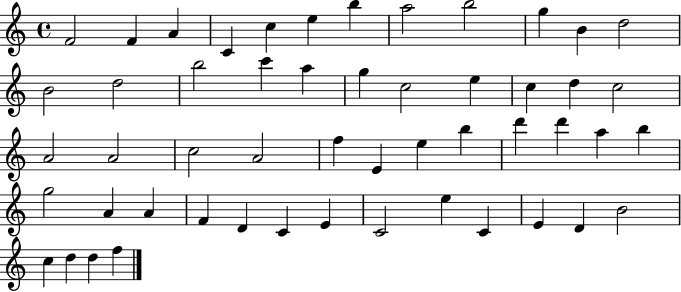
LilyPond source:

{
  \clef treble
  \time 4/4
  \defaultTimeSignature
  \key c \major
  f'2 f'4 a'4 | c'4 c''4 e''4 b''4 | a''2 b''2 | g''4 b'4 d''2 | \break b'2 d''2 | b''2 c'''4 a''4 | g''4 c''2 e''4 | c''4 d''4 c''2 | \break a'2 a'2 | c''2 a'2 | f''4 e'4 e''4 b''4 | d'''4 d'''4 a''4 b''4 | \break g''2 a'4 a'4 | f'4 d'4 c'4 e'4 | c'2 e''4 c'4 | e'4 d'4 b'2 | \break c''4 d''4 d''4 f''4 | \bar "|."
}